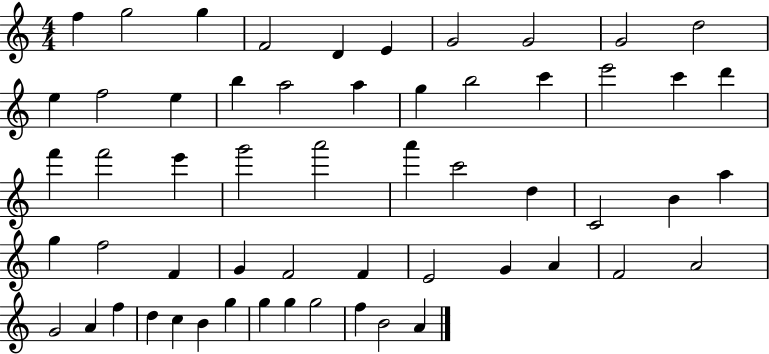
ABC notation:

X:1
T:
M:4/4
L:1/8
K:C
f2 g4 g2 | F4 D2 E2 | G4 G4 | G4 d4 |
e2 f4 e2 | b2 a4 a2 | g2 b4 c'2 | e'4 c'2 d'2 |
f'2 f'4 e'2 | g'4 a'4 | a'2 c'4 d2 | C4 B2 a2 |
g2 f4 F2 | G2 F4 F2 | E4 G2 A2 | F4 A4 |
G4 A2 f2 | d2 c2 B2 g2 | g2 g2 g4 | f2 B4 A2 |]